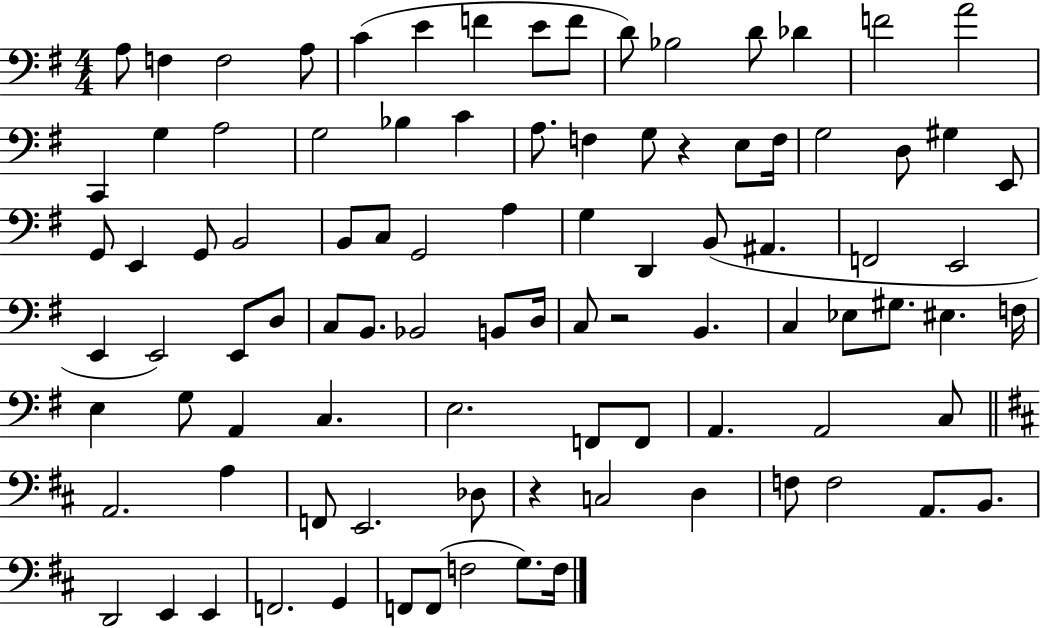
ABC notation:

X:1
T:
M:4/4
L:1/8
K:G clef=bass
A, =F,2 =F,4 A, | (C2 E2 =F2 E =F | D) _B,4 D _D2 | =F4 A4 |
C,,2 G,2 A,4 | G,4 _B,2 C2 | A,3/2 =F,2 G, z2 E, =F,/2 | G,4 D, ^G,2 E,, |
G,, E,,2 G,, B,,4 | B,, C, G,,4 A,2 | G,2 D,,2 (B,, ^A,,3 | =F,,4 E,,4 |
E,,2 E,,4) E,, D, | C, B,,3/2 _B,,4 =B,, D,/2 | C, z4 B,,3 | C,2 _E, ^G,3/2 ^E,3 =F,/2 |
E,2 G, A,,2 C,3 | E,6 =F,, =F,, | A,,3 A,,4 C, ||
K:Bm clef=bass
A,,6 A,2 | =F,, E,,6 _D, | z2 =C,4 D,2 | =F, =F,4 A,,3/2 B,,3/2 |
D,,4 E,,2 E,,2 | =F,,6 G,,2 | =F,, (=F,, =F,4 G,3/2) =F,/2 |]